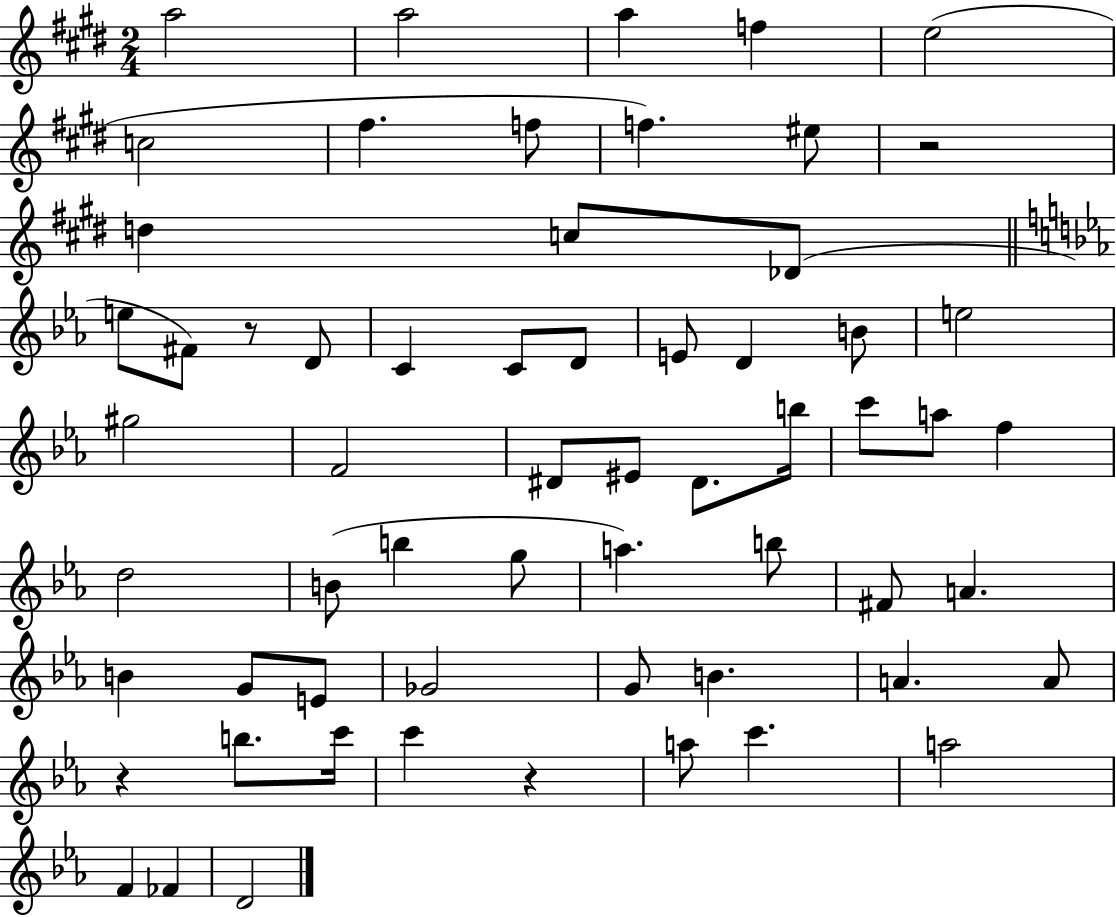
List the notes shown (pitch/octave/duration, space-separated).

A5/h A5/h A5/q F5/q E5/h C5/h F#5/q. F5/e F5/q. E#5/e R/h D5/q C5/e Db4/e E5/e F#4/e R/e D4/e C4/q C4/e D4/e E4/e D4/q B4/e E5/h G#5/h F4/h D#4/e E#4/e D#4/e. B5/s C6/e A5/e F5/q D5/h B4/e B5/q G5/e A5/q. B5/e F#4/e A4/q. B4/q G4/e E4/e Gb4/h G4/e B4/q. A4/q. A4/e R/q B5/e. C6/s C6/q R/q A5/e C6/q. A5/h F4/q Fb4/q D4/h